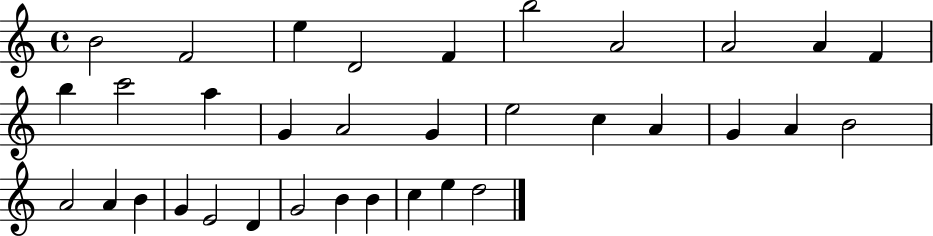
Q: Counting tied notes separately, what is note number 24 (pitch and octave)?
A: A4